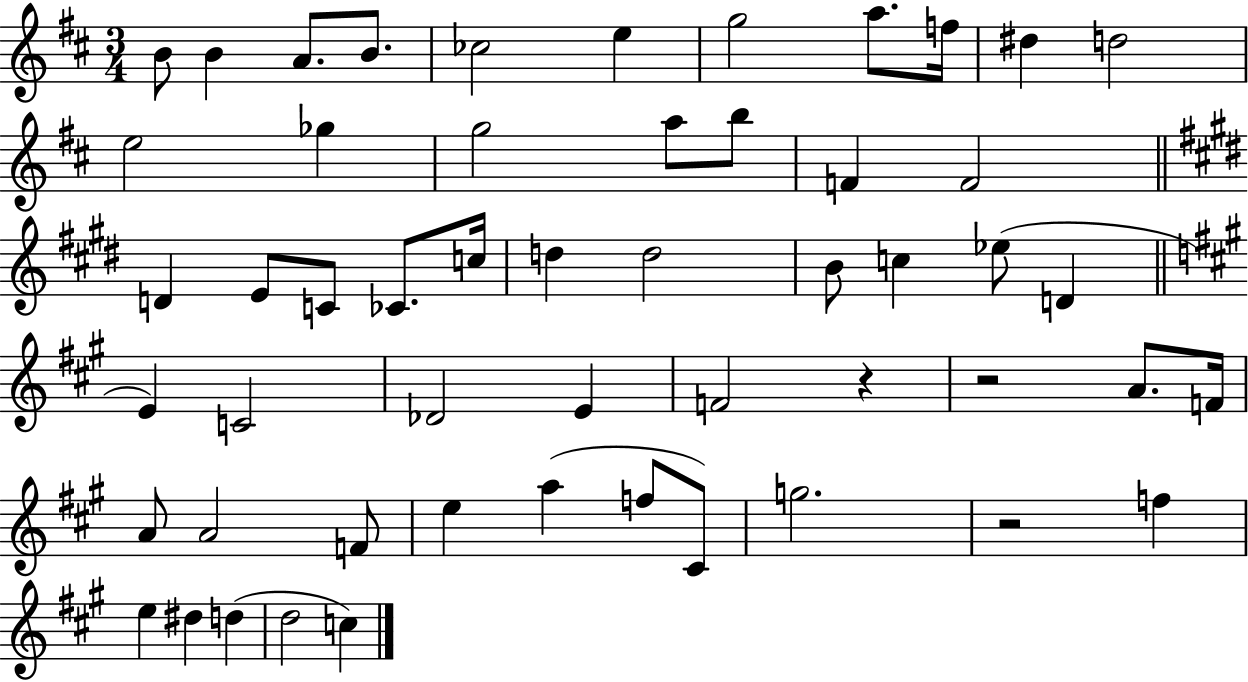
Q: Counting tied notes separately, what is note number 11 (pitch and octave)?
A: D5